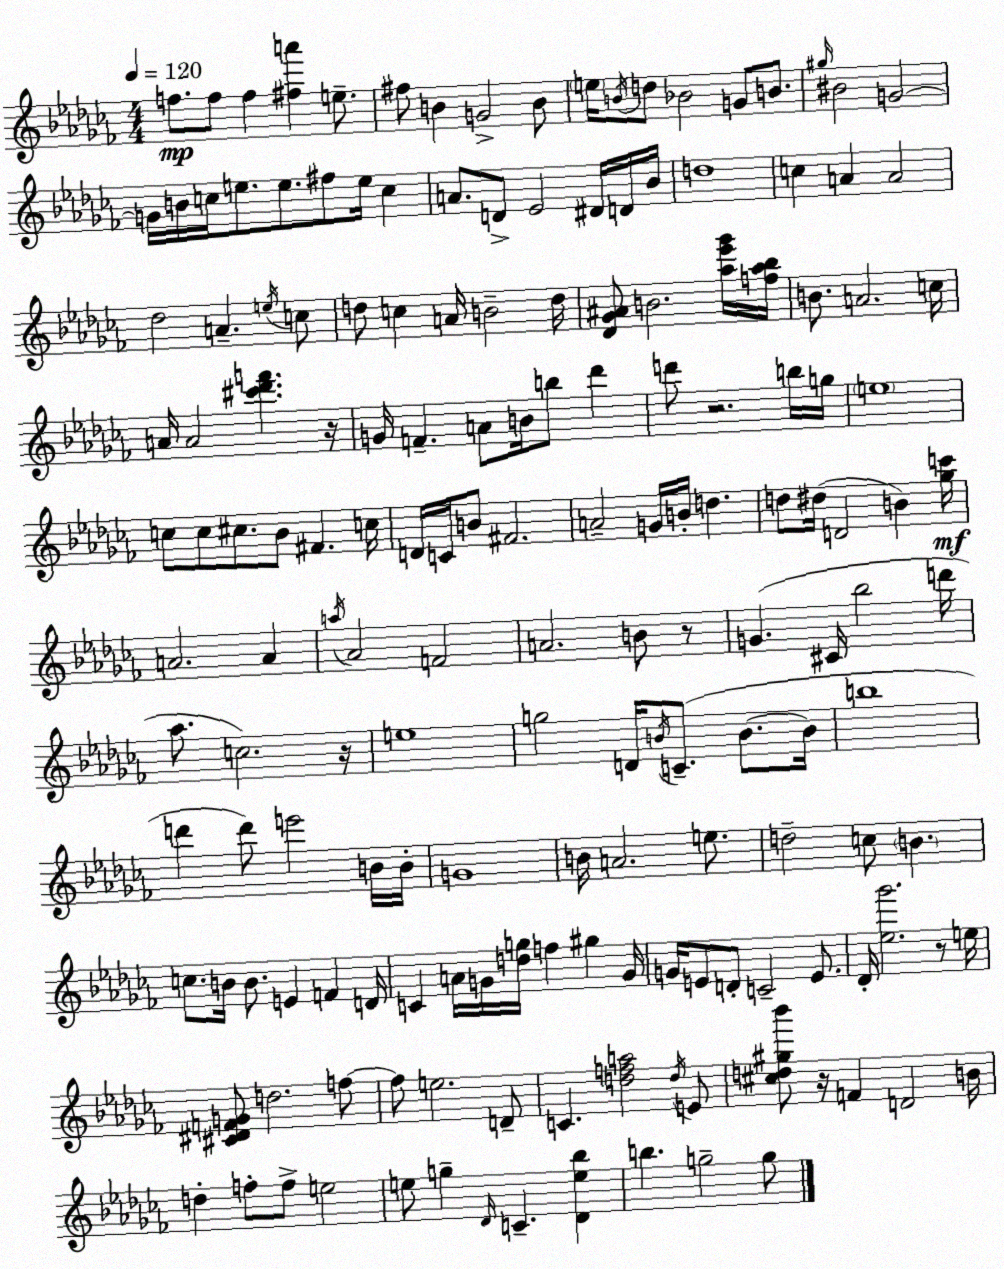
X:1
T:
M:4/4
L:1/8
Q:1/4=120
K:Abm
!mp!=f3/2 =f =f2 [^f=a']2 !tenuto!=e3/2 | ^f =B2 !accent!=G4 =B | =e/2 {/=B/2} =d _B4 =G =B3/2 | {^g/2} ^B4 =G4- |
=G/2 =B/2 =c/2 =e3/2 =e3/2 ^f =e/2 =c2 | =A3/2 !accent!=D E4 ^D/2 =D/2 B/2 | =d8 | =c2 =A2 =A4 |
d4 !tenuto!=A3 {/=e/2} =c | =d =c2 =A/2 !tenuto!=B4 =d/2 | [DG^A] =B6 [_ae'g']/2 [=f_a_b]/2 | =B3/2 =A6 =c/2 |
=A/2 =A4 [^c'd'=f']3 z/2 | =G/2 !tenuto!=F3 =A =B/2 =b d'2 | =d' z6 =b/2 =g/2 | =e8 |
=c =c ^c3/2 B ^F3 =c/2 | =D/2 =C/2 =B ^F6 | !tenuto!=A4 =G/2 .=B/2 =d3 | =d (^d/2 =D4 =B2) !mf![g=c']/2 |
=A6 =A2 | {/=a/2} _A4 =F4 | =A6 =B z | (=G3 ^C/2 b4 =d'/2 |
a3/2 =c6) z/2 | =e8 | =g4 =D/2 {/=B/2} (!tenuto!=C3/2 =B3/2- =B/2 | =b8 |
=d'2 =d') =e'4 =B/2 .=B/2 | =G8 | =B/2 =A6 =e3/2 | !tenuto!=d4 =c =B3 |
=c3/2 =B/2 =B3/2 =E2 =F2 =D/2 | =C2 =A/2 =G/2 [=d=g]/2 =f2 ^g2 =G/2 | =G/2 =E .=D !tenuto!=C4 =E3/2 | .D/2 [eg']6 z =e/2 |
[^C^D=F=G] =d6 =f- | =f =e6 !tenuto!=D | =C3 [=d=f=a]4 {/=d/2} =E | [^c=d^gb'] z/2 =F2 =D4 =B/2 |
.=d2 .=f !accent!=f =e4 | =e !tenuto!=g2 {D/2} !tenuto!=C3 [D=eb]2 | =b3 !tenuto!=g4 =g |]